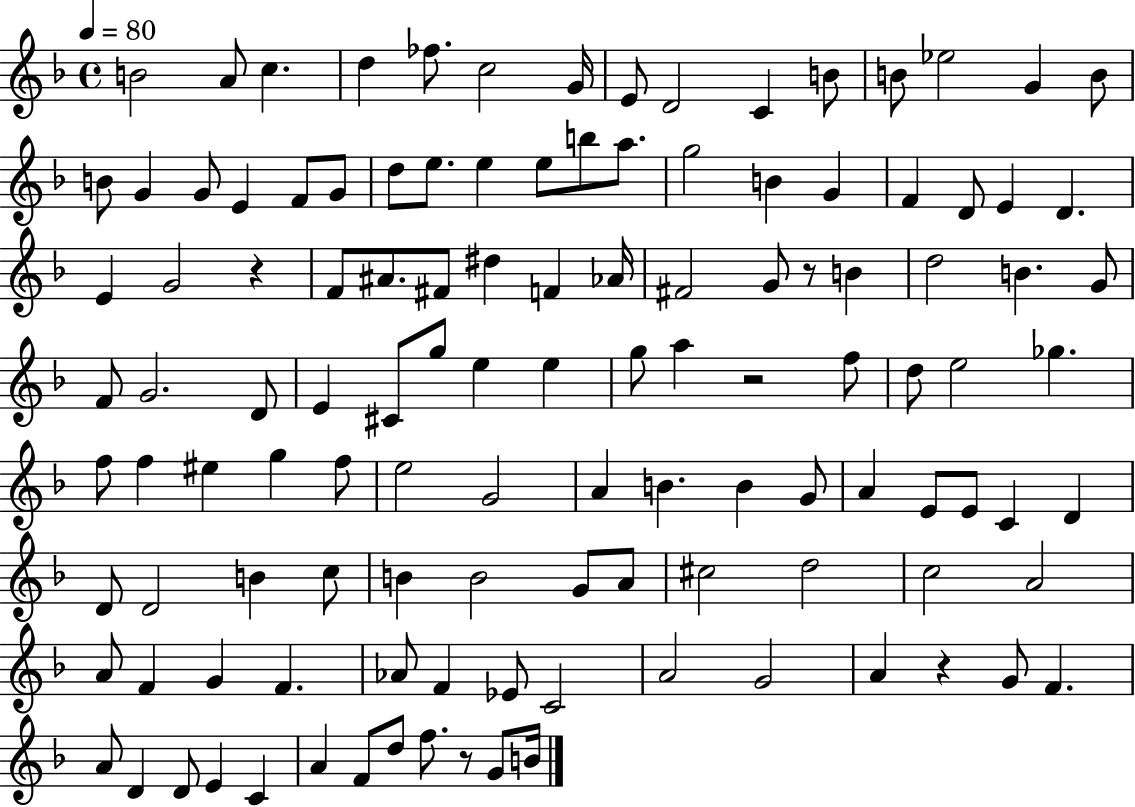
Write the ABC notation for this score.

X:1
T:
M:C
L:1/8
Q:1/4=80
K:F
=B4 A c3 | d2 _f3/2 c4 G/2 | E D4 C2 =B | =B _e4 G2 =B |
=B G2 G E2 F G | d e3/2 e2 e =b a3/2 | g4 =B2 G2 | F2 D E2 D3 |
E2 G4 z2 | F ^A3/2 ^F ^d2 =F2 _A/2 | ^F4 G z =B2 | d4 =B3 G |
F G6 D | E2 ^C g e2 e2 | g a2 z4 f | d e4 _g3 |
f f2 ^e2 g2 f | e4 G4 | A2 =B3 =B2 G | A2 E E C2 D2 |
D D4 =B2 c | =B2 =B4 G A | ^c4 d4 | c4 A4 |
A F2 G2 F3 | _A F2 _E C4 | A4 G4 | A2 z2 G F3 |
A D2 D E2 C2 | A2 F d f3/2 z G =B/2 |]